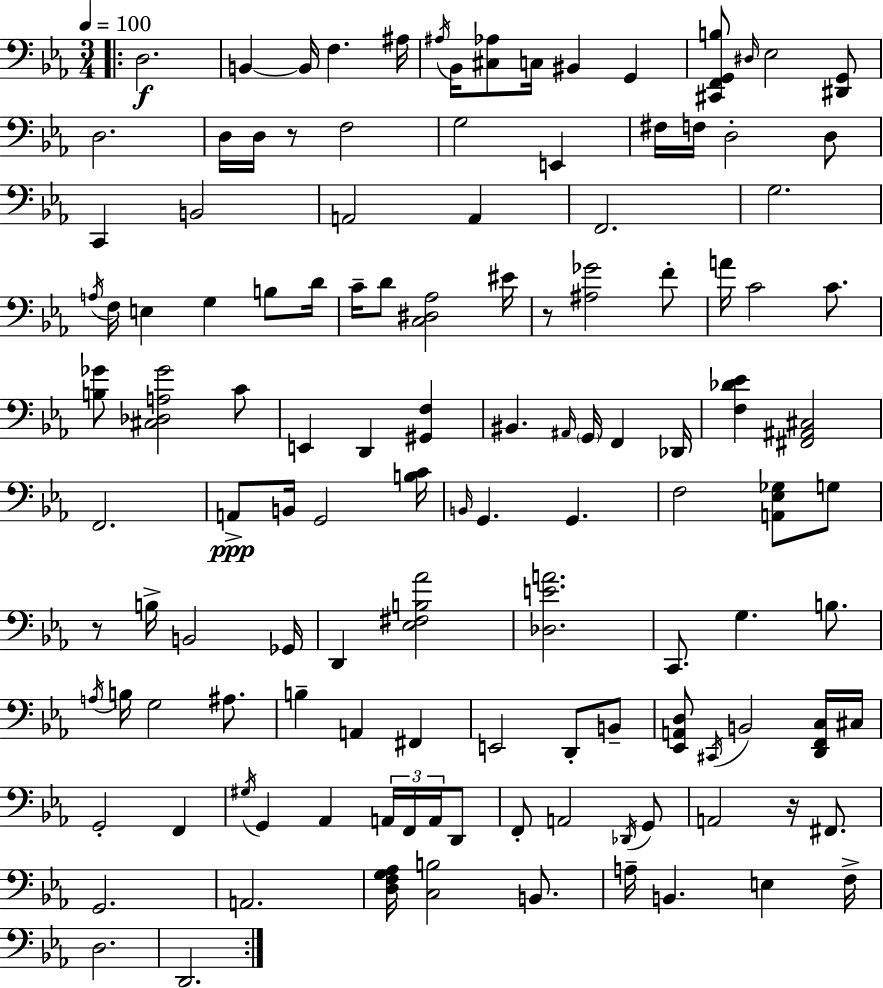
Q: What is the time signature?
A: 3/4